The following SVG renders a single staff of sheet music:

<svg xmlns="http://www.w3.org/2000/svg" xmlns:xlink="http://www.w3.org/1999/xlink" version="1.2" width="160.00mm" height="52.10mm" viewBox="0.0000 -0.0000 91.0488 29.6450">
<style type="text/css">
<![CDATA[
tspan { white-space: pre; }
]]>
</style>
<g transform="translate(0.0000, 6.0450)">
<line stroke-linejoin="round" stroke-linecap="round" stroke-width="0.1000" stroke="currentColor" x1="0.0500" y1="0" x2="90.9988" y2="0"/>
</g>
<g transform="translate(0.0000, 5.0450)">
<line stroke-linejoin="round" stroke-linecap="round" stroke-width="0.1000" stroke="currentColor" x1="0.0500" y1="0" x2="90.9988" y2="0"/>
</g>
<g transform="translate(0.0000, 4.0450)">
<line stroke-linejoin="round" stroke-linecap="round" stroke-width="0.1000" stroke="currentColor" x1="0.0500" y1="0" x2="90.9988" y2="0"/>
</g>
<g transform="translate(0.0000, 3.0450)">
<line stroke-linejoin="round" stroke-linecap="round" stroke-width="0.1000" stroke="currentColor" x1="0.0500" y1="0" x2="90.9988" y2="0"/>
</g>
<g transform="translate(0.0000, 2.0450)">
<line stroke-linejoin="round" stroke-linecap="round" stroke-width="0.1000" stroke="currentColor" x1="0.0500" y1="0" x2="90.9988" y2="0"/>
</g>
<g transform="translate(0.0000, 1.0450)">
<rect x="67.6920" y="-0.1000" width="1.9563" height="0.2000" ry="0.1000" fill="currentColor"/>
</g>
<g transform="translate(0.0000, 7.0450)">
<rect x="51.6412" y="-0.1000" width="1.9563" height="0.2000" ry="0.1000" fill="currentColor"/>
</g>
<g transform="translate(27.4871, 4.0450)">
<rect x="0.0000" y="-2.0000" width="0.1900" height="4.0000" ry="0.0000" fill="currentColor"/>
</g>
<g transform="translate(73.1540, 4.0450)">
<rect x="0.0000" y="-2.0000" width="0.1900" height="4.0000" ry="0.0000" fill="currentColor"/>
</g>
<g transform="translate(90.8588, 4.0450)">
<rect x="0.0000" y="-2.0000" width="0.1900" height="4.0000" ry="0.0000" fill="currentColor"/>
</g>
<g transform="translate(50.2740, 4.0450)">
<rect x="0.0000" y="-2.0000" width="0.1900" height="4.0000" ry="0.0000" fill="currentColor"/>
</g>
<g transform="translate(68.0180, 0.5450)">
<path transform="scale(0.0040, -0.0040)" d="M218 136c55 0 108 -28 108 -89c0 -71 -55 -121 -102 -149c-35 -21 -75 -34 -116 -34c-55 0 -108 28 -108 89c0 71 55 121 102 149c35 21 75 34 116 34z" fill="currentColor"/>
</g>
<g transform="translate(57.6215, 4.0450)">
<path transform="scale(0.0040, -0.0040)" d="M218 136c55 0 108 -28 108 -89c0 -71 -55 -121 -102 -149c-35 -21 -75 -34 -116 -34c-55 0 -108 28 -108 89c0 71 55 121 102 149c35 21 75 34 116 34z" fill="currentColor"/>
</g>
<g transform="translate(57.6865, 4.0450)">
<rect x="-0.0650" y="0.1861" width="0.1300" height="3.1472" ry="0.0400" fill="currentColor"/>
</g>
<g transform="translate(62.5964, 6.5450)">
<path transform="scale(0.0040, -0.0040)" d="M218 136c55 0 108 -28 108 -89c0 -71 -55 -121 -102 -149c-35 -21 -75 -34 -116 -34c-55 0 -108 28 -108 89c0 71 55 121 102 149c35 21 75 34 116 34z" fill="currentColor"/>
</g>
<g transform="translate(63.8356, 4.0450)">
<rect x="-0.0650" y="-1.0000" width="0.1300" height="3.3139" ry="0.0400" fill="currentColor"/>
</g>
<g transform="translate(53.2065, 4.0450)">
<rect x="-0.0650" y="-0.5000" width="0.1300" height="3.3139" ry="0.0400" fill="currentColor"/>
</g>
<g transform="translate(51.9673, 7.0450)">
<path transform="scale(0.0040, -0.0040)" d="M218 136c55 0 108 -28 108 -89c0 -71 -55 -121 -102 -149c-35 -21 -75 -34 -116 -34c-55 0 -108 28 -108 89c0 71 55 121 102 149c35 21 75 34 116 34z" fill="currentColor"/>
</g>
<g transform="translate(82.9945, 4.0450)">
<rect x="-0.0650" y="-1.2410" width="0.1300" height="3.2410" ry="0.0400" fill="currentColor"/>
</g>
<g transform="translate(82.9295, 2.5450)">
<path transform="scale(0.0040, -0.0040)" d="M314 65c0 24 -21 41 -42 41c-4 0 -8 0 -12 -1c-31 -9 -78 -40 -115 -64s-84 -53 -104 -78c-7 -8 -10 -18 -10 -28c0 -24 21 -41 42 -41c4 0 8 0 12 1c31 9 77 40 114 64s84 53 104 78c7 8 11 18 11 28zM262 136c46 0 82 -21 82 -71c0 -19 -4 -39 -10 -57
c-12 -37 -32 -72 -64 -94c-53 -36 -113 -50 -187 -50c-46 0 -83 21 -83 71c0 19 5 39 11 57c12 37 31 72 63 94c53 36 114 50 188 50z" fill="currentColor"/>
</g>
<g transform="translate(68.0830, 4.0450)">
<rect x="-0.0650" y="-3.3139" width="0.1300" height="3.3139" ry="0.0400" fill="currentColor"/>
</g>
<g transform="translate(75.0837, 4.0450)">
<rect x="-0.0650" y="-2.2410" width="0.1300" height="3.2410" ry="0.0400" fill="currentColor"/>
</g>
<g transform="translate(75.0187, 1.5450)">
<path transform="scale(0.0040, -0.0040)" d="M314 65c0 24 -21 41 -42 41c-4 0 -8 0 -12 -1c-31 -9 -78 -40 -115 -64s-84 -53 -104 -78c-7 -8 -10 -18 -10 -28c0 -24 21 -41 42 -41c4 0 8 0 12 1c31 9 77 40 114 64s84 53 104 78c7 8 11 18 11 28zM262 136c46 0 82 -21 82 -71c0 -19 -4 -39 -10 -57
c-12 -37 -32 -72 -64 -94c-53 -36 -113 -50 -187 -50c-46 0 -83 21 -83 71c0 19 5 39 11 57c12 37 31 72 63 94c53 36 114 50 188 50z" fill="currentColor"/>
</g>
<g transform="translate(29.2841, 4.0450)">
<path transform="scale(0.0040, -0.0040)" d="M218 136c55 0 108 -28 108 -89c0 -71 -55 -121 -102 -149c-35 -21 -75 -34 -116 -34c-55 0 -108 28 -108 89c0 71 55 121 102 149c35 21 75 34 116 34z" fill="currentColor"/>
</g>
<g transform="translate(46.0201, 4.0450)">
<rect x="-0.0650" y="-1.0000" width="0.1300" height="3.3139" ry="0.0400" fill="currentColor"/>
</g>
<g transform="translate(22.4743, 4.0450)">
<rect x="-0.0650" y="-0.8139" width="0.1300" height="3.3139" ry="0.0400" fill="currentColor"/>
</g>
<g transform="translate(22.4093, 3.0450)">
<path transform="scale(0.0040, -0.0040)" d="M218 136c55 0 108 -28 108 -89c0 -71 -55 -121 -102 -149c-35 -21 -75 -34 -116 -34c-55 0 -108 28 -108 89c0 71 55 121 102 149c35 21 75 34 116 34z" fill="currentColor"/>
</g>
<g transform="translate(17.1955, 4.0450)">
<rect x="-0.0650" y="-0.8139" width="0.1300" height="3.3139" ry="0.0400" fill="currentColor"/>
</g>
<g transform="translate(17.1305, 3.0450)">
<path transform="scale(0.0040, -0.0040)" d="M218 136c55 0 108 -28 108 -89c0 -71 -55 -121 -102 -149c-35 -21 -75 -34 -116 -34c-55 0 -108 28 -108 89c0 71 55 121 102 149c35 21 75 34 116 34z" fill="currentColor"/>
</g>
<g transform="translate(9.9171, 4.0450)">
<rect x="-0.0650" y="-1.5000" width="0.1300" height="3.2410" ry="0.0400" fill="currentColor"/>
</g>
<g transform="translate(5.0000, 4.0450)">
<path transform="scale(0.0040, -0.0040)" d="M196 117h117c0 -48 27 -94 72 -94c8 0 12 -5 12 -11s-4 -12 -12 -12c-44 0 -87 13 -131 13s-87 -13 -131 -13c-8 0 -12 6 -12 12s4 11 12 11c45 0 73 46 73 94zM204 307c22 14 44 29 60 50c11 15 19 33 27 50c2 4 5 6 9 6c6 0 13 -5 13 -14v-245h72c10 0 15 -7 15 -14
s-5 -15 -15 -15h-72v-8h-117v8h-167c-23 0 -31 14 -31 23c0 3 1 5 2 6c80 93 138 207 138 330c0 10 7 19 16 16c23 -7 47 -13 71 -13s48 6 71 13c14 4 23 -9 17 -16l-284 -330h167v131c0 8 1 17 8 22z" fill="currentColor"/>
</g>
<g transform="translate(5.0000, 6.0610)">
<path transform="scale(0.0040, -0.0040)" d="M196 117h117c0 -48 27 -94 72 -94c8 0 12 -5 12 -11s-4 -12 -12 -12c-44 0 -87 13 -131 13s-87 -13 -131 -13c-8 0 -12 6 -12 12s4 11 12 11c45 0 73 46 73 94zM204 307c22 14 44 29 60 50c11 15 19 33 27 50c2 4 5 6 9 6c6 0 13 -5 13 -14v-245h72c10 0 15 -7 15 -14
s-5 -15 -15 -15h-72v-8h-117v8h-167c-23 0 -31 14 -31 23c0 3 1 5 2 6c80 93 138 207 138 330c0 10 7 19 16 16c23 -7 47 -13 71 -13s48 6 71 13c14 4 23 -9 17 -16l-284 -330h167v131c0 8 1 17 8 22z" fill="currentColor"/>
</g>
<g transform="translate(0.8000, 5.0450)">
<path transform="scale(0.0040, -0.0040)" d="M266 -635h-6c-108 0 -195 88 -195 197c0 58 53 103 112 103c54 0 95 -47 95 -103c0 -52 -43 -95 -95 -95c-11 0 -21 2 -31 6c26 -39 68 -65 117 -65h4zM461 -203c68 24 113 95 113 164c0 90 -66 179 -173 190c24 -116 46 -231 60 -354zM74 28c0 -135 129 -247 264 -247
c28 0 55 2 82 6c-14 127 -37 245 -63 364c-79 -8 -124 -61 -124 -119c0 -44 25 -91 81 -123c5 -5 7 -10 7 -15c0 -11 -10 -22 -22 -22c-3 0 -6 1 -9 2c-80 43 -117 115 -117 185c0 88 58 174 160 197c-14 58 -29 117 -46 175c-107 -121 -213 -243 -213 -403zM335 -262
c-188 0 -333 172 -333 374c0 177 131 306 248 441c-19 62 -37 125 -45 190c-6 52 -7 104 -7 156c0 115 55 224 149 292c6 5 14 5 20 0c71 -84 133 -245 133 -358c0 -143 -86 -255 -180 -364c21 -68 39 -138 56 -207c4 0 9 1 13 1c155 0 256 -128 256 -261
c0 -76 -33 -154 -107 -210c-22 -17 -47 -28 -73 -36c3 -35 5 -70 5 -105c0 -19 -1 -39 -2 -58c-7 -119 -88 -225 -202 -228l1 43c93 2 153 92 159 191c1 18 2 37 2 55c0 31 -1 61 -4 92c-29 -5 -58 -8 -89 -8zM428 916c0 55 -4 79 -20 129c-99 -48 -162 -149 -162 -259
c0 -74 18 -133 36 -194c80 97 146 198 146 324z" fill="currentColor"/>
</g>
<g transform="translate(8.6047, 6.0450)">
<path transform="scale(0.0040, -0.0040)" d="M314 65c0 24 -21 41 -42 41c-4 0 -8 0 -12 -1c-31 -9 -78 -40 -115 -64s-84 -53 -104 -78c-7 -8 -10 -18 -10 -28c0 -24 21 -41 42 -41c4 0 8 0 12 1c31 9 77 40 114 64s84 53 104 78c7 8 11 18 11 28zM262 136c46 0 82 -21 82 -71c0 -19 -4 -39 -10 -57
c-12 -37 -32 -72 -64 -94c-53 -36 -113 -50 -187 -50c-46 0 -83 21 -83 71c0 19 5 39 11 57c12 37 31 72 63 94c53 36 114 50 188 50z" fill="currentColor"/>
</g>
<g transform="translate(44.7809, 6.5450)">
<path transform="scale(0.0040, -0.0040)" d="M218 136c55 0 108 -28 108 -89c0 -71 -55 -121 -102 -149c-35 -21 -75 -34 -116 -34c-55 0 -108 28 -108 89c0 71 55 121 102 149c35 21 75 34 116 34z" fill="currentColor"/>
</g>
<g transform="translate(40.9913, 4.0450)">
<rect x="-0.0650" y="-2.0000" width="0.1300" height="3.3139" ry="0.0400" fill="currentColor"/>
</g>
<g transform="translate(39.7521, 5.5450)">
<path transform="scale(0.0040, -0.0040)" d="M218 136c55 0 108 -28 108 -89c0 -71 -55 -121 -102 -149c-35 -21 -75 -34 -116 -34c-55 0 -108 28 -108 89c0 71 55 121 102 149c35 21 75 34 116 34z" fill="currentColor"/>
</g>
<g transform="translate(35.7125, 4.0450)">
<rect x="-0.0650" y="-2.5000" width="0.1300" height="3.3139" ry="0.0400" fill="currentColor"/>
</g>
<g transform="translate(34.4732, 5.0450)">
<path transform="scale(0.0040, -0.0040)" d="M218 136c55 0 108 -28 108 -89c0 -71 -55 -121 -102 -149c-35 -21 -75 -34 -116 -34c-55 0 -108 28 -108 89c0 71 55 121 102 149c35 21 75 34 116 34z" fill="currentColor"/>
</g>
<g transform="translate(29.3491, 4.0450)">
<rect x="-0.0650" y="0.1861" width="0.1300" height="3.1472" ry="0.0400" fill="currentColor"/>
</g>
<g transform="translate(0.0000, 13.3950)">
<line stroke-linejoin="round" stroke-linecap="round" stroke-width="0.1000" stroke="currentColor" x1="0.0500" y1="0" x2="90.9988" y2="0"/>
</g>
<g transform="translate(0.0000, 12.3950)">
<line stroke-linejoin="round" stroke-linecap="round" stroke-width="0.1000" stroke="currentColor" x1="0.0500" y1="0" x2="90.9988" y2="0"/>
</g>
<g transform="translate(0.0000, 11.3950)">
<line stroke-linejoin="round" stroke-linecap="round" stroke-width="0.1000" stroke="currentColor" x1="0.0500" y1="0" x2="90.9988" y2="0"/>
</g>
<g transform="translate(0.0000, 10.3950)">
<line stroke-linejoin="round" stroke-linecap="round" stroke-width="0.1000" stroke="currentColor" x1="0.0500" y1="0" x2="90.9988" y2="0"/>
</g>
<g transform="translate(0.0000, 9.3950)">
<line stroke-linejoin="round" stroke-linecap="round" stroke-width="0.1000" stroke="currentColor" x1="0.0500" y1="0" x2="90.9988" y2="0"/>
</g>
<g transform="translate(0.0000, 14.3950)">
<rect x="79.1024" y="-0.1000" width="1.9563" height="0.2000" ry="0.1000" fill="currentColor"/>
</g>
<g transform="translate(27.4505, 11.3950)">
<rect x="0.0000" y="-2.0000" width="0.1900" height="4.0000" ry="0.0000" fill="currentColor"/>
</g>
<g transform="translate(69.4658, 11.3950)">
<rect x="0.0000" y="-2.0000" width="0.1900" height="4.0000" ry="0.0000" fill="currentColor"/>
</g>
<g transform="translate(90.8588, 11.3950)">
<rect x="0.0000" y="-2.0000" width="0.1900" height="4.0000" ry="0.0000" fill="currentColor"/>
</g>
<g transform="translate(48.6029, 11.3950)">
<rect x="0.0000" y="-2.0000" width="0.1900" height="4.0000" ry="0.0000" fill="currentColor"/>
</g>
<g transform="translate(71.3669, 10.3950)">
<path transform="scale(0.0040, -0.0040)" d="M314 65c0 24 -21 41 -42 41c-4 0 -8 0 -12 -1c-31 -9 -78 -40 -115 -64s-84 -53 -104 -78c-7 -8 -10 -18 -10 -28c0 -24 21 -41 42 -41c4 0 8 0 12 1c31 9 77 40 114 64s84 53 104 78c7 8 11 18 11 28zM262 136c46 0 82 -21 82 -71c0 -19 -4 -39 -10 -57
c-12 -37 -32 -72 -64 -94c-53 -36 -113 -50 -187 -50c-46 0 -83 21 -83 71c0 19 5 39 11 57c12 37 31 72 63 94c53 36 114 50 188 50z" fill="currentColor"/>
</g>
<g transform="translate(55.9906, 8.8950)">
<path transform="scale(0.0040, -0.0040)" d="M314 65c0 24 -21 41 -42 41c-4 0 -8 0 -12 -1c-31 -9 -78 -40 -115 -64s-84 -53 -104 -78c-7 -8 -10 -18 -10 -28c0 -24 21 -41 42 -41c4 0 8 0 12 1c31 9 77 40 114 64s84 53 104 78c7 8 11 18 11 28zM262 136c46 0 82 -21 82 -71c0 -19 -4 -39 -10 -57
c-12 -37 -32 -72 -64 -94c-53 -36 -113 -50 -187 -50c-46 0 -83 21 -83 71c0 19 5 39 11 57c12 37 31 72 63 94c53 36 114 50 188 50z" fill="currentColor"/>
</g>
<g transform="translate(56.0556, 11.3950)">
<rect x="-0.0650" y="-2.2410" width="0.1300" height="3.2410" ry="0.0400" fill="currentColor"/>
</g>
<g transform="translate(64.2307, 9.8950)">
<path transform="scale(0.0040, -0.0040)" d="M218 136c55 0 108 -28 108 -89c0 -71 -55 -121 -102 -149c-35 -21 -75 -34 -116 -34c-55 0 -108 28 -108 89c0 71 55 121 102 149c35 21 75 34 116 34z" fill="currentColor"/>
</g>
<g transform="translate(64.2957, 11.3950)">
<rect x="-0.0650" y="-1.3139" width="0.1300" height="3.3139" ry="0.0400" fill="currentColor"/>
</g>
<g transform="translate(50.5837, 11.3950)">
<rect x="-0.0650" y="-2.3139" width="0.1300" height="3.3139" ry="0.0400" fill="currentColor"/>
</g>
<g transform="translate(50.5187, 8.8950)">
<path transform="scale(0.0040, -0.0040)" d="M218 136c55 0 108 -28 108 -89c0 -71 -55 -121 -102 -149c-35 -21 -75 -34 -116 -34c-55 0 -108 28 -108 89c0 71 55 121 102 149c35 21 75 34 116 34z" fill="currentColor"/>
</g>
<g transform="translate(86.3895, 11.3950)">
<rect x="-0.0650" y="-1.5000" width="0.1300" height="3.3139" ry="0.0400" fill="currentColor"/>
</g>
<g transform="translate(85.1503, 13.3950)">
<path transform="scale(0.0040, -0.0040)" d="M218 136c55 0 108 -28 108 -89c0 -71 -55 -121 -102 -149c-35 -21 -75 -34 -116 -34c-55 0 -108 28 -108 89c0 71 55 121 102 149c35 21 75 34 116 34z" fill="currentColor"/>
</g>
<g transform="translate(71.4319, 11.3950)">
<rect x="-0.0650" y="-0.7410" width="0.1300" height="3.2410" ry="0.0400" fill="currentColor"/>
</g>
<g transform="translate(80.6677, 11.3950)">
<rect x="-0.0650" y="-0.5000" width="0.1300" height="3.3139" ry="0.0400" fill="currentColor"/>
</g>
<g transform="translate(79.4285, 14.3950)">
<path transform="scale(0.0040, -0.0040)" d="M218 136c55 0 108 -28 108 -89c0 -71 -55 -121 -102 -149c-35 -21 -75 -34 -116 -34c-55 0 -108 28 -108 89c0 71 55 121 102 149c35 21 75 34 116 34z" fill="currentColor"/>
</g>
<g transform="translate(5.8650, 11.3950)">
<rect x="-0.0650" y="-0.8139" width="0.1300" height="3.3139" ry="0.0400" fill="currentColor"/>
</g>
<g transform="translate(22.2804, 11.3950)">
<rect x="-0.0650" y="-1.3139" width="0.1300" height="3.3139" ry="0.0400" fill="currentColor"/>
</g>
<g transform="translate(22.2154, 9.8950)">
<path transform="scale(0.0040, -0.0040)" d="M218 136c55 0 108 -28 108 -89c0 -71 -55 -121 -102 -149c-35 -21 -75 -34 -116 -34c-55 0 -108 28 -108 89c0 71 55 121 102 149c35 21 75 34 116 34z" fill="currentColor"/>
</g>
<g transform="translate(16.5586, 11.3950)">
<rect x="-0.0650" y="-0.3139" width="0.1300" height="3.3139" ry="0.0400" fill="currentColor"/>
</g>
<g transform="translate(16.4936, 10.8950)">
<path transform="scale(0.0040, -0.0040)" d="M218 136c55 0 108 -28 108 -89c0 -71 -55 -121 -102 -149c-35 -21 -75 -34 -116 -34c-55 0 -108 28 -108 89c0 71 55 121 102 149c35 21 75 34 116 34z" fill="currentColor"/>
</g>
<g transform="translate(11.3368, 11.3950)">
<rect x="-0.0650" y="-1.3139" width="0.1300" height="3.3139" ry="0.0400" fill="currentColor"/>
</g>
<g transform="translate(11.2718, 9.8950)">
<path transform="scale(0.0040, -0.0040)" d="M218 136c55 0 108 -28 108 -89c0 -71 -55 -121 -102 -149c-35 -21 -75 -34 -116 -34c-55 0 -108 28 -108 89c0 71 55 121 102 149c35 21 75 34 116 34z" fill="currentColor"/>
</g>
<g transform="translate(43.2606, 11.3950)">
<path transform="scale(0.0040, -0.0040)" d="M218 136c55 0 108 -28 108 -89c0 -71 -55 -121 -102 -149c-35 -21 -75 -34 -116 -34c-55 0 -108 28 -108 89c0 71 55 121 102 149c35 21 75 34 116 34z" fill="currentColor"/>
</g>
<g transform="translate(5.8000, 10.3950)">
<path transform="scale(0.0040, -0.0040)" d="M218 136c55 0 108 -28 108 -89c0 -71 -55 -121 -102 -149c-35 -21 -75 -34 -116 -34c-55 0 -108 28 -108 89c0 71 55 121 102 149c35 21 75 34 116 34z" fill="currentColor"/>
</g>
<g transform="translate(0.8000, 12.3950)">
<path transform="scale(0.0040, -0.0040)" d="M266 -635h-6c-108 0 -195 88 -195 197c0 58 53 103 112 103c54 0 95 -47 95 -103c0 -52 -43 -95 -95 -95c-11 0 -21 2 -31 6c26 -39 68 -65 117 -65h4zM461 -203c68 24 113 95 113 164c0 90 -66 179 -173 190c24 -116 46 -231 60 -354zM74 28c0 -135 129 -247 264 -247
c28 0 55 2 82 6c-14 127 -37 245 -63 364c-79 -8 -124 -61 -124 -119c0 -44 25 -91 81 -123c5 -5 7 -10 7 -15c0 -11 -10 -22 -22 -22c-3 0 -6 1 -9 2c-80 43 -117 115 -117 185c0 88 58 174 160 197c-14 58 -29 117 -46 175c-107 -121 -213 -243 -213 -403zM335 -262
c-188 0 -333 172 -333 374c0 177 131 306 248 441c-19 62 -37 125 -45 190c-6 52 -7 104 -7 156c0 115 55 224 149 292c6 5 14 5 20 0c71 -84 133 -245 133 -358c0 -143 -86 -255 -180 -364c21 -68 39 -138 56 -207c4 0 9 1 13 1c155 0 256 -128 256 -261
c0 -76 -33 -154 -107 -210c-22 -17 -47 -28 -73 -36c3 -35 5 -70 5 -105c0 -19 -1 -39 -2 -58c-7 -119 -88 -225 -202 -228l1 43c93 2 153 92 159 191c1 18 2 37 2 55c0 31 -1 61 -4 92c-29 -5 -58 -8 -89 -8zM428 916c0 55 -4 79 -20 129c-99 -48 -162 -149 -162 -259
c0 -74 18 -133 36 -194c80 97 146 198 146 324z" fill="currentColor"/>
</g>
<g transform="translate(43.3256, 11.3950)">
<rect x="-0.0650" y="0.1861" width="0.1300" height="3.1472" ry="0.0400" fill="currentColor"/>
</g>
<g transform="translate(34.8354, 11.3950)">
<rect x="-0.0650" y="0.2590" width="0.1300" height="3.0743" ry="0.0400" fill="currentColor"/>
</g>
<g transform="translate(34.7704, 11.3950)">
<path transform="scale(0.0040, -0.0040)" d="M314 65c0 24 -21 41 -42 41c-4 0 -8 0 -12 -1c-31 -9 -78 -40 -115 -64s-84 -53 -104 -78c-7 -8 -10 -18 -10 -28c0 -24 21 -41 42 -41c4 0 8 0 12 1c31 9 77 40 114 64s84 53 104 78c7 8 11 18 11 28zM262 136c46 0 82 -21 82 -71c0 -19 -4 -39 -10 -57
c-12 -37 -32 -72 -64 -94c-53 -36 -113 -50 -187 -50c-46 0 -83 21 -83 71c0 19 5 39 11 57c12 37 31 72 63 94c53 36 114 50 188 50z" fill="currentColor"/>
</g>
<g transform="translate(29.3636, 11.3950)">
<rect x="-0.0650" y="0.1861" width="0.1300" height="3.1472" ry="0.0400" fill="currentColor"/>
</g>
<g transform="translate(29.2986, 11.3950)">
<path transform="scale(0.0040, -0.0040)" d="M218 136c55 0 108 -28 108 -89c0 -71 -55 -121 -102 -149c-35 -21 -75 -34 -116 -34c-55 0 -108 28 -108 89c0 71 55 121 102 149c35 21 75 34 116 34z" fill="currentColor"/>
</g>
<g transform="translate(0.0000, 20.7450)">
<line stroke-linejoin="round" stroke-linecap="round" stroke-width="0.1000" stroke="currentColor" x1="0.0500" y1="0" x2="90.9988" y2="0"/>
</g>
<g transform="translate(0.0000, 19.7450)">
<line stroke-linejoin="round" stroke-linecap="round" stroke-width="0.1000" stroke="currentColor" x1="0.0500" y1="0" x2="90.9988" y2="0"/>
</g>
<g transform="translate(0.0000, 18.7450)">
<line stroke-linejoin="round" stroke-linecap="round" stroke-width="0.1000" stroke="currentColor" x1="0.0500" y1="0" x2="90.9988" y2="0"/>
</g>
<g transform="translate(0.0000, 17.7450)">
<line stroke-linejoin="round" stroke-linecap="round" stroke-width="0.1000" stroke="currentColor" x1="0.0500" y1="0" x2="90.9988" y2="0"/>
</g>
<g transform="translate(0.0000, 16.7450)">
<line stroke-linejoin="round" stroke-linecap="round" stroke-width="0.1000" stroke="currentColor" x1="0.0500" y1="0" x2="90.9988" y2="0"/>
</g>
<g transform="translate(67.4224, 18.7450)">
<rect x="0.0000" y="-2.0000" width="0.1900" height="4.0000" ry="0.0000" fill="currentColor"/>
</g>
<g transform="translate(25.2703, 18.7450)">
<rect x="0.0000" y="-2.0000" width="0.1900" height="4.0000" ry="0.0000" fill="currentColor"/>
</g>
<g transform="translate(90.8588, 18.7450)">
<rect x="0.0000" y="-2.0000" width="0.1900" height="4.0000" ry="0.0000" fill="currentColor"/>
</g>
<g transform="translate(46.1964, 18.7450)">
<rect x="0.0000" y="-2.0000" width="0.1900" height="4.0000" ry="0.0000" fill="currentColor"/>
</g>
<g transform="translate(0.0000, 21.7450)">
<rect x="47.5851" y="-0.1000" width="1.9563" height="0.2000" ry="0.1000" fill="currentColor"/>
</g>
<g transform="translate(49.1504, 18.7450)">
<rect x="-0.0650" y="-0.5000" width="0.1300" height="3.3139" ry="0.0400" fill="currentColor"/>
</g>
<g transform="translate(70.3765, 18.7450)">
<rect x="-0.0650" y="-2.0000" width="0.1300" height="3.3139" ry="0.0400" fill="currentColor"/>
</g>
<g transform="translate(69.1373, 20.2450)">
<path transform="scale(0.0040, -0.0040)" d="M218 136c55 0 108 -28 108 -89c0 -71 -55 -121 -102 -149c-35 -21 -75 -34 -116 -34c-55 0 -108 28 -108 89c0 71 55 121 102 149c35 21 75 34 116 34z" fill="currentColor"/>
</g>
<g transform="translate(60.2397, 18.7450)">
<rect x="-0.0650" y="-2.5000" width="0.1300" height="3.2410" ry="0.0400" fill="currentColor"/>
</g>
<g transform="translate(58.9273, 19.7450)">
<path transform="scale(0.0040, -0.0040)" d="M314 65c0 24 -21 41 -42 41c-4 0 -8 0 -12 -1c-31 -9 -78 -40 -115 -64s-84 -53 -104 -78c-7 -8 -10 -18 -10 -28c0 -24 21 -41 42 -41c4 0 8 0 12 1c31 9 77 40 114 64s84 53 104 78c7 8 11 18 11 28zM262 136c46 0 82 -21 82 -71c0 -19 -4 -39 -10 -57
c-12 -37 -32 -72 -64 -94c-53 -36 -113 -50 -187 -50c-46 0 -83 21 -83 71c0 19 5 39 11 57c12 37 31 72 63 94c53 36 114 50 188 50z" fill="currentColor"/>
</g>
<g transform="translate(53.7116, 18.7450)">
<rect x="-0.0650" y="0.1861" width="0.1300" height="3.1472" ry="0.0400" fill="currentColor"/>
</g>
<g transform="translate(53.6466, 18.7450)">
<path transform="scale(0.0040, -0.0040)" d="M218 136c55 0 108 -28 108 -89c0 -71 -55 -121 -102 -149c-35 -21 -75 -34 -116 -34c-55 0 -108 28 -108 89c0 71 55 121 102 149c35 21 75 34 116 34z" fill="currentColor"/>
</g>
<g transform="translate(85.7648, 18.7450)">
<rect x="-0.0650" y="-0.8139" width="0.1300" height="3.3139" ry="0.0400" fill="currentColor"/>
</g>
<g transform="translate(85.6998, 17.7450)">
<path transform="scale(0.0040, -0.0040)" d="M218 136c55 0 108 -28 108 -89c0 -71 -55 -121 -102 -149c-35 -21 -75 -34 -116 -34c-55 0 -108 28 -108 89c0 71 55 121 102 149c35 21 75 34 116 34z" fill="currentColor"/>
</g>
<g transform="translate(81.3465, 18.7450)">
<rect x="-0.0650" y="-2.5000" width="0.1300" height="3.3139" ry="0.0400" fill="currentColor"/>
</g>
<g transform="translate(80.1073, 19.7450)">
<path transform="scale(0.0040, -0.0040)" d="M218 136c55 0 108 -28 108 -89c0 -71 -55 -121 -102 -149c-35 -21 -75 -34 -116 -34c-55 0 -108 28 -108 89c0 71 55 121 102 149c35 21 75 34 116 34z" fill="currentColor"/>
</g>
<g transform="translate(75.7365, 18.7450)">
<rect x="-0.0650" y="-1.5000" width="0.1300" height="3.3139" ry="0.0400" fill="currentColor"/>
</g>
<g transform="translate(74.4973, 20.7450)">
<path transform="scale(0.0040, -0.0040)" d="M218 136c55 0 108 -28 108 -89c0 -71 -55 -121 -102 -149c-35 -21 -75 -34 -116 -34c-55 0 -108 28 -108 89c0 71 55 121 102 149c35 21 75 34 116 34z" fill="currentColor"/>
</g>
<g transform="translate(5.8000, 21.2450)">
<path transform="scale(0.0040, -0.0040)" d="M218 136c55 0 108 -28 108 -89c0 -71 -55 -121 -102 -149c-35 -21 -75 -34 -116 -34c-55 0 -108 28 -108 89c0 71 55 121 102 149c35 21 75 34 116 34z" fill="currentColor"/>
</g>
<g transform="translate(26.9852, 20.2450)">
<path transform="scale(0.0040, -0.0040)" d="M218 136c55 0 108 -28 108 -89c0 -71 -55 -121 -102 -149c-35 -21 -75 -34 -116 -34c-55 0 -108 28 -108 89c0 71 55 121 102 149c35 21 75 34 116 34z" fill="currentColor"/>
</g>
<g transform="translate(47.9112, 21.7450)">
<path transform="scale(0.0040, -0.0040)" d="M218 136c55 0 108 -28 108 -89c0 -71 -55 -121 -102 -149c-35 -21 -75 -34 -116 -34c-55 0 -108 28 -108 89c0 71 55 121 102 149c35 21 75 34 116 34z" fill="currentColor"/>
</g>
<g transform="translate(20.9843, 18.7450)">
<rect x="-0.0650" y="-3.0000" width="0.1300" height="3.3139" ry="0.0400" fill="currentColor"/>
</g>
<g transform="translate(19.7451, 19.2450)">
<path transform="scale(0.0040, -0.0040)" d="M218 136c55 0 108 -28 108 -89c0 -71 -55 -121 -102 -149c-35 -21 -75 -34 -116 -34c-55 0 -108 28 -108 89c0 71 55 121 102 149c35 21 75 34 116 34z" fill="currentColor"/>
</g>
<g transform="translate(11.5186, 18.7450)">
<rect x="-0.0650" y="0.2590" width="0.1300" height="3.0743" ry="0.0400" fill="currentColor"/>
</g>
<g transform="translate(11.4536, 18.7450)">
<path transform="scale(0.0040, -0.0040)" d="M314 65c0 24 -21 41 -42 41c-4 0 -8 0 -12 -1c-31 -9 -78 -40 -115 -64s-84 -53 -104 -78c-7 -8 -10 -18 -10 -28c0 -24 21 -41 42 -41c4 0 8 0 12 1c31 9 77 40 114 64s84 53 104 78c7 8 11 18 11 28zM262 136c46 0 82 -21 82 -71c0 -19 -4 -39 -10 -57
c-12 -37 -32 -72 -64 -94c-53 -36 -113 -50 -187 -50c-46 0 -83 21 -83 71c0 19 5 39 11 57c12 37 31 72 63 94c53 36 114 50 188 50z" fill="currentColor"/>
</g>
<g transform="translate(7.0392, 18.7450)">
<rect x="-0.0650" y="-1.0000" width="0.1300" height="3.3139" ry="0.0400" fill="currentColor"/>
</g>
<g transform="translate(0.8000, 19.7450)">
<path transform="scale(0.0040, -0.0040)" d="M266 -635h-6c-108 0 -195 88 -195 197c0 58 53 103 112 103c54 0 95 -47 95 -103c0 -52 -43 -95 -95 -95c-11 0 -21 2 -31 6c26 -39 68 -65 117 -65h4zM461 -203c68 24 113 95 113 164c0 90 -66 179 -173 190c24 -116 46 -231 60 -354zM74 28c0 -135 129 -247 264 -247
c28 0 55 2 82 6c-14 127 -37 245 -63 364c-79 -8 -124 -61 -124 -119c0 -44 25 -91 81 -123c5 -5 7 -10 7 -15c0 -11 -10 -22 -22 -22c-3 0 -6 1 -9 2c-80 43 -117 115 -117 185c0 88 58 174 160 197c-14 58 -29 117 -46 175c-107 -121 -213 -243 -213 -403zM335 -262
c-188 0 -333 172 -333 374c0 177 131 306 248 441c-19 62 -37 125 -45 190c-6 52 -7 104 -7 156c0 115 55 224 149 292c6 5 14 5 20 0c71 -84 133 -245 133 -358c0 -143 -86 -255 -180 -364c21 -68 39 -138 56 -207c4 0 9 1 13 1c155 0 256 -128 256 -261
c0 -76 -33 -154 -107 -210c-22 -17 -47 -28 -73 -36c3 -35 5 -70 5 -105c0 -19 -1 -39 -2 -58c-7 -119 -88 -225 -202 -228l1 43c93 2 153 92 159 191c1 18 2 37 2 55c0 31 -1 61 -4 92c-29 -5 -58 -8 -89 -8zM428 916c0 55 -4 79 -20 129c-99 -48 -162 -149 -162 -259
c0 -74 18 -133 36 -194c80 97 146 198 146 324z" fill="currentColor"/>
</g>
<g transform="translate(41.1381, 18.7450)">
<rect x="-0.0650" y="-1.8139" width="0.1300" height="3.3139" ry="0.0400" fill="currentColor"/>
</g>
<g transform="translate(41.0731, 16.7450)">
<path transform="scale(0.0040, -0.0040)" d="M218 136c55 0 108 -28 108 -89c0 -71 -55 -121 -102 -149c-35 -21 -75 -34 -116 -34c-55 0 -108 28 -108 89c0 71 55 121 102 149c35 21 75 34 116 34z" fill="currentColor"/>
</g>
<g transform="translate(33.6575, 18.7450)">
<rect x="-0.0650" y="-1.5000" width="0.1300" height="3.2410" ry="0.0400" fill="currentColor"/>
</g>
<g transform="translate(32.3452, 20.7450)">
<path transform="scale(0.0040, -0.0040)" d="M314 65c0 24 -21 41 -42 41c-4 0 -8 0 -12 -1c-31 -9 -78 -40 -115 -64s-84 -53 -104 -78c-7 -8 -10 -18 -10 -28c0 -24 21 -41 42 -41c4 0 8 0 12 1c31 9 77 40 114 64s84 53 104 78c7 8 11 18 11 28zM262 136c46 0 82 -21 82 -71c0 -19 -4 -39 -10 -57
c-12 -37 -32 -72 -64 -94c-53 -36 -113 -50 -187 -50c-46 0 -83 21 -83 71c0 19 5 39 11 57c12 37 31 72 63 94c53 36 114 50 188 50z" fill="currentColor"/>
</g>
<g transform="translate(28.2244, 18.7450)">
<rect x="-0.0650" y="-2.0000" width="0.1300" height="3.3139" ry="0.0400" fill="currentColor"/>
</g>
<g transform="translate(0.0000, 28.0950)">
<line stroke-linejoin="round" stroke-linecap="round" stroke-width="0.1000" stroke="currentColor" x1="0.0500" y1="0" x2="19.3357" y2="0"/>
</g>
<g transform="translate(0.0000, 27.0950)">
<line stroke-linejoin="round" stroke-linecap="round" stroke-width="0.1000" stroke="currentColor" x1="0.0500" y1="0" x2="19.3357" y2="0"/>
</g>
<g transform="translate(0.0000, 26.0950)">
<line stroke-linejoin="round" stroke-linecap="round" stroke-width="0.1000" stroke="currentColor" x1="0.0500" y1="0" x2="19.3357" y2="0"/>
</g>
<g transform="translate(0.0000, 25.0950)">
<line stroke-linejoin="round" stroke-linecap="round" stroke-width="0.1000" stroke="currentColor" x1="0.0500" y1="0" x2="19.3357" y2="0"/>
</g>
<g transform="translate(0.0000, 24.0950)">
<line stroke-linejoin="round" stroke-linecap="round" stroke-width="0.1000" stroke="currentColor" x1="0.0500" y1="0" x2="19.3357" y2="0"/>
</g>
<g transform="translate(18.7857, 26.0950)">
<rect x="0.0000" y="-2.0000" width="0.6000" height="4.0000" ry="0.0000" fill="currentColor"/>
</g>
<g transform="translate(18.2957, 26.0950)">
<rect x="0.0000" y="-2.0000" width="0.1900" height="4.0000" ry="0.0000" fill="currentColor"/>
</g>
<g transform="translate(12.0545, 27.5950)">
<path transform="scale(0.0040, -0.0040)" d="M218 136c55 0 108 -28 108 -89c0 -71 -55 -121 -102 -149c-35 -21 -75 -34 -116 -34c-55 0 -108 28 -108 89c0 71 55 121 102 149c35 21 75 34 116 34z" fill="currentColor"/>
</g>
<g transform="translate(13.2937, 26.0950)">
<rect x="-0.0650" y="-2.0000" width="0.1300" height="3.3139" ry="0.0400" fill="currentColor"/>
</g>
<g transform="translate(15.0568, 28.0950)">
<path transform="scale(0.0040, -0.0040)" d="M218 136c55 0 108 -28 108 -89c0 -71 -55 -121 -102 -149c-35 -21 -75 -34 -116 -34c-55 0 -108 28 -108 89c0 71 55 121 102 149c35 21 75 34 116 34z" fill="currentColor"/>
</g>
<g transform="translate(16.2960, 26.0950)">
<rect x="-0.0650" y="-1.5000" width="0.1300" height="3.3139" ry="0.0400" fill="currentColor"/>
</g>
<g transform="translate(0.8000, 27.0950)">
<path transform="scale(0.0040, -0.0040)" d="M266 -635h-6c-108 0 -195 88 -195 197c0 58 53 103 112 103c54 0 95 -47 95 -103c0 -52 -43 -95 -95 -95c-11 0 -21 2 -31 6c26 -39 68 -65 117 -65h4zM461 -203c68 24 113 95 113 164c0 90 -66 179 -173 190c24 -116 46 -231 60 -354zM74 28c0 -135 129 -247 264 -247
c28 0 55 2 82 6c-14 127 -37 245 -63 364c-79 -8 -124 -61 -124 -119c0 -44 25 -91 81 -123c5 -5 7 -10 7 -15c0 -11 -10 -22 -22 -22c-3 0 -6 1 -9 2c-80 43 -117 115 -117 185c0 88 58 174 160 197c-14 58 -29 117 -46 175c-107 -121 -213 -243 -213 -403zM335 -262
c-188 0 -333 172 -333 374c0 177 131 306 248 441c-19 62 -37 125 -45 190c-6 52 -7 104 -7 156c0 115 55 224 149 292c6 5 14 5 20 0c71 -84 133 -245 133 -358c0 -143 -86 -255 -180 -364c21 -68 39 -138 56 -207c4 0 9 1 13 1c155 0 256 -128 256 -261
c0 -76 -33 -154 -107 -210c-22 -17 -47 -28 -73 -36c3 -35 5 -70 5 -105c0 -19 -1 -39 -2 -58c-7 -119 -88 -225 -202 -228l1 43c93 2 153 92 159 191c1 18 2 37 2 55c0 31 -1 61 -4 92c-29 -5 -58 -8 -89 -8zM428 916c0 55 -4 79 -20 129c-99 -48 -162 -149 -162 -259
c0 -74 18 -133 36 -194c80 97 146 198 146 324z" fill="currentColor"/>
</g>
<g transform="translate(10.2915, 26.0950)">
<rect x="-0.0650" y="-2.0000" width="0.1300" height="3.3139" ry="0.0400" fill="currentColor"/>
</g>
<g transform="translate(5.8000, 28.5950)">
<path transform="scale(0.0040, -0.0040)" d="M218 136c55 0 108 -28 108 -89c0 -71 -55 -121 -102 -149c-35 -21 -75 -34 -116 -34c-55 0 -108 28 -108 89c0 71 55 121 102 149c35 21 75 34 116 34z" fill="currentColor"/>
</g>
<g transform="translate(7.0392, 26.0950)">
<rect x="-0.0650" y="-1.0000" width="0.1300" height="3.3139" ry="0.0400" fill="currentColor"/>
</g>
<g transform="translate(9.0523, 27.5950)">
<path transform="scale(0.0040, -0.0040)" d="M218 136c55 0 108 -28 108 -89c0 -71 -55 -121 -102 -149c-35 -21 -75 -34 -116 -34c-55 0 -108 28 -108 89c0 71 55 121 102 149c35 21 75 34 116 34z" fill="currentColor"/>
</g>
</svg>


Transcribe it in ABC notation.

X:1
T:
M:4/4
L:1/8
K:C
E4 d2 d2 | B2 G2 F2 D2 | C2 B2 D2 b2 | g4 e4 |
d2 e2 c2 e2 | B2 B4 B2 | g2 g4 e2 | d4 C2 E2 |
D2 B4 A2 | F2 E4 f2 | C2 B2 G4 | F2 E2 G2 d2 |
D2 F2 F2 E2 |]